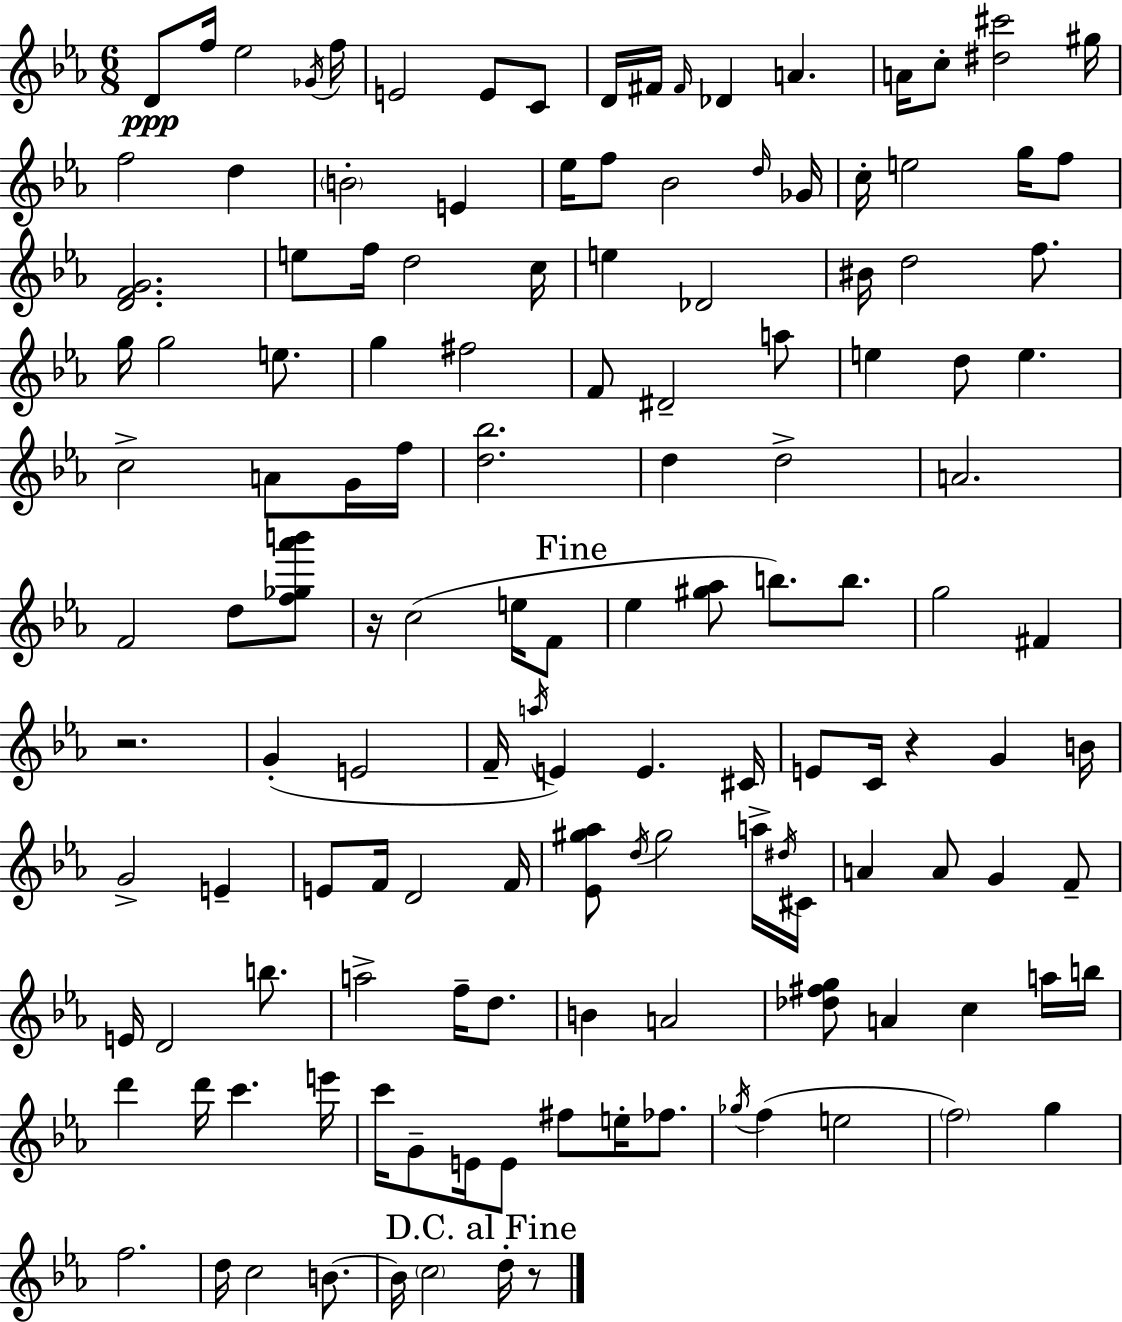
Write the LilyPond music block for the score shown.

{
  \clef treble
  \numericTimeSignature
  \time 6/8
  \key c \minor
  d'8\ppp f''16 ees''2 \acciaccatura { ges'16 } f''16 | e'2 e'8 c'8 | d'16 fis'16 \grace { fis'16 } des'4 a'4. | a'16 c''8-. <dis'' cis'''>2 gis''16 | \break f''2 d''4 | \parenthesize b'2-. e'4 | ees''16 f''8 bes'2 \grace { d''16 } ges'16 | c''16-. e''2 g''16 f''8 | \break <d' f' g'>2. | e''8 f''16 d''2 c''16 | e''4 des'2 | bis'16 d''2 f''8. | \break g''16 g''2 e''8. | g''4 fis''2 | f'8 dis'2-- a''8 | e''4 d''8 e''4. | \break c''2-> a'8 g'16 f''16 | <d'' bes''>2. | d''4 d''2-> | a'2. | \break f'2 d''8 <f'' ges'' aes''' b'''>8 | r16 c''2( e''16 f'8 | \once \override Score.RehearsalMark.break-visibility = #begin-of-line-invisible \once \override Score.RehearsalMark.self-alignment-X = #RIGHT \mark "Fine" ees''4 <gis'' aes''>8 b''8.) b''8. | g''2 fis'4 | \break r2. | g'4-.( e'2 | f'16-- \acciaccatura { a''16 }) e'4 e'4. cis'16 | e'8 c'16 r4 g'4 b'16 | \break g'2-> e'4-- | e'8 f'16 d'2 f'16 | <ees' gis'' aes''>8 \acciaccatura { d''16 } gis''2 a''16-> \acciaccatura { dis''16 } cis'16 | a'4 a'8 g'4 f'8-- | \break e'16 d'2 b''8. | a''2-> f''16-- d''8. | b'4 a'2 | <des'' fis'' g''>8 a'4 c''4 a''16 b''16 | \break d'''4 d'''16 c'''4. e'''16 | c'''16 g'8-- e'16 e'8 fis''8 e''16-. fes''8. | \acciaccatura { ges''16 }( f''4 e''2 | \parenthesize f''2) g''4 | \break f''2. | d''16 c''2 b'8.~ | b'16 \parenthesize c''2 d''16-. r8 | \once \override Score.RehearsalMark.break-visibility = #begin-of-line-invisible \once \override Score.RehearsalMark.self-alignment-X = #RIGHT \mark "D.C. al Fine" \bar "|."
}